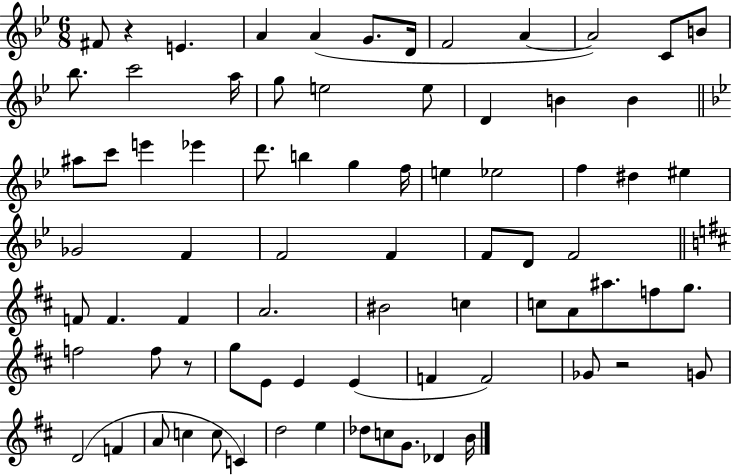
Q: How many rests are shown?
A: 3